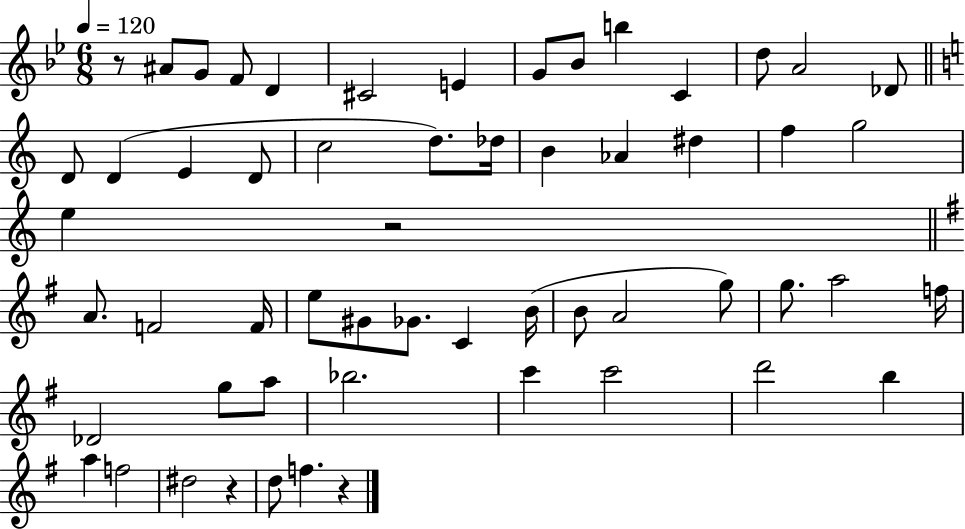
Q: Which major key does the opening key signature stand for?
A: Bb major